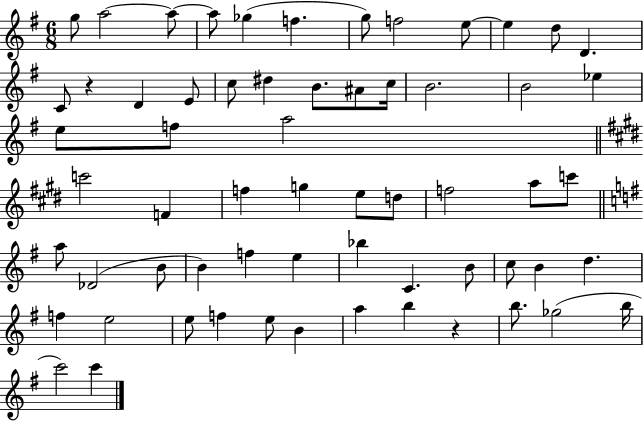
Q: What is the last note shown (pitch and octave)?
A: C6